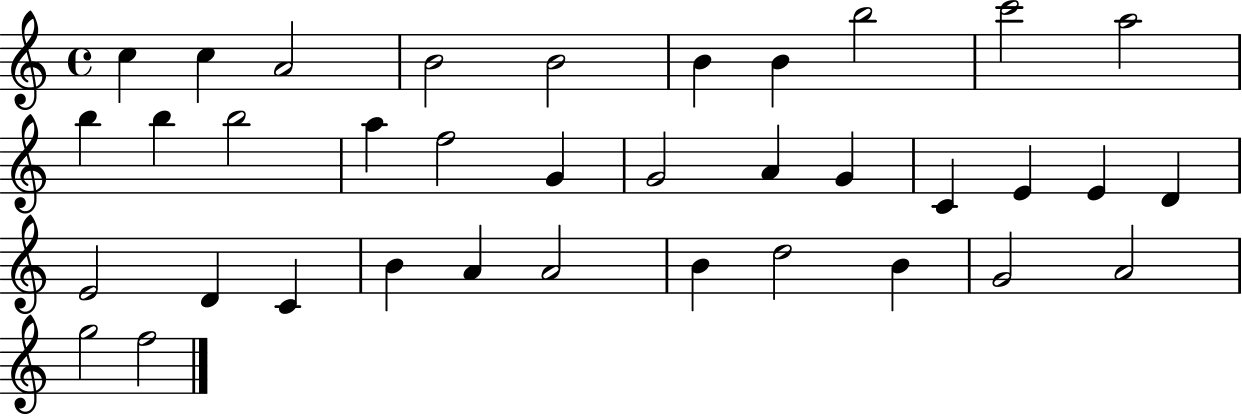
X:1
T:
M:C
L:1/8
K:C
c2 c2 A4 | B4 B4 | B2 B2 b4 | c'4 a4 |
b2 b2 b4 | a2 f4 G2 | G4 A2 G2 | C2 E2 E2 D2 |
E4 D2 C2 | B2 A2 A4 | B2 d4 B2 | G4 A4 |
g4 f4 |]